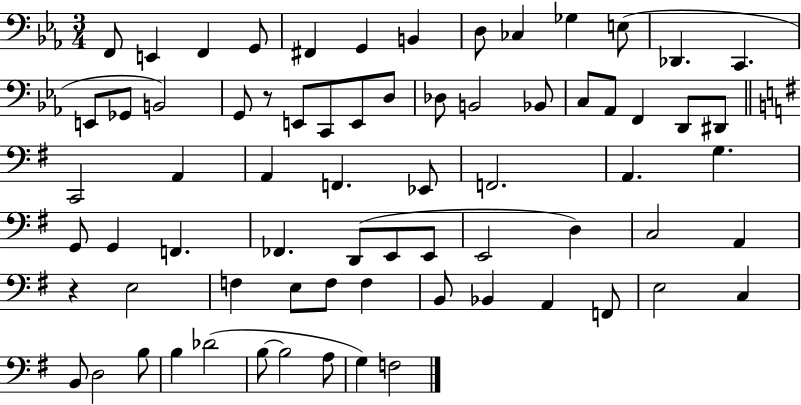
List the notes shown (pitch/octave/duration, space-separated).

F2/e E2/q F2/q G2/e F#2/q G2/q B2/q D3/e Cb3/q Gb3/q E3/e Db2/q. C2/q. E2/e Gb2/e B2/h G2/e R/e E2/e C2/e E2/e D3/e Db3/e B2/h Bb2/e C3/e Ab2/e F2/q D2/e D#2/e C2/h A2/q A2/q F2/q. Eb2/e F2/h. A2/q. G3/q. G2/e G2/q F2/q. Fb2/q. D2/e E2/e E2/e E2/h D3/q C3/h A2/q R/q E3/h F3/q E3/e F3/e F3/q B2/e Bb2/q A2/q F2/e E3/h C3/q B2/e D3/h B3/e B3/q Db4/h B3/e B3/h A3/e G3/q F3/h